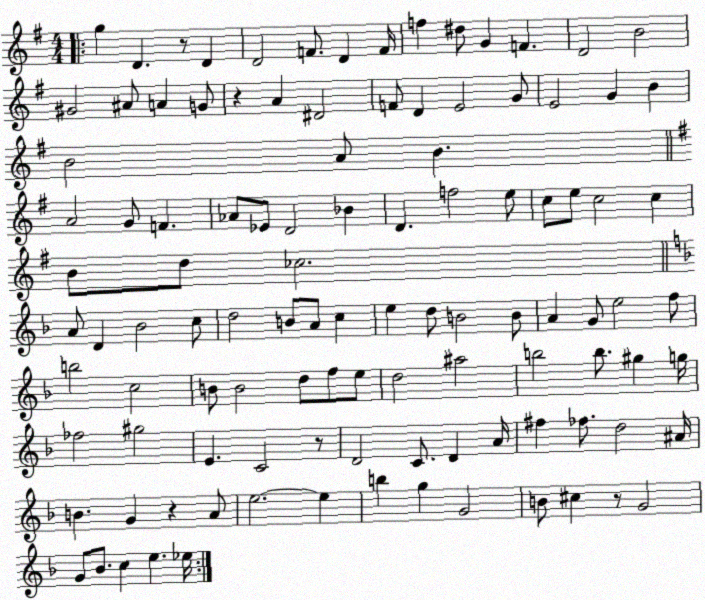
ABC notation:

X:1
T:
M:4/4
L:1/8
K:G
|: g2 D3 z D2 | D4 =F3/2 D2 =F/2 | =f2 ^d G2 =F3 | D4 B4 |
^G4 ^A =A2 =G | z2 A2 ^D4 | =F D2 E4 G | E4 G2 B2 |
B4 A B3 ||
K:Em
A4 G =F3 | _A _E D4 _B2 | D3 =f4 e | c e c4 c2 |
B d _c6 ||
K:F
A D2 B4 c | d4 =B A c2 | e2 d =B4 =B | A2 G e4 f |
=b4 c4 | =B =B4 d f e | d4 ^a4 | =b4 =b3/2 ^g2 =g/2 |
_f4 ^g4 | E3 C4 z | D4 C3/2 D2 A/2 | ^f2 _f3/2 d4 ^A/2 |
=B3 G2 z2 A | e6- e2 | =b2 g2 G4 | =B ^c2 z G4 |
G B3/2 c2 e3 _e/2 :|